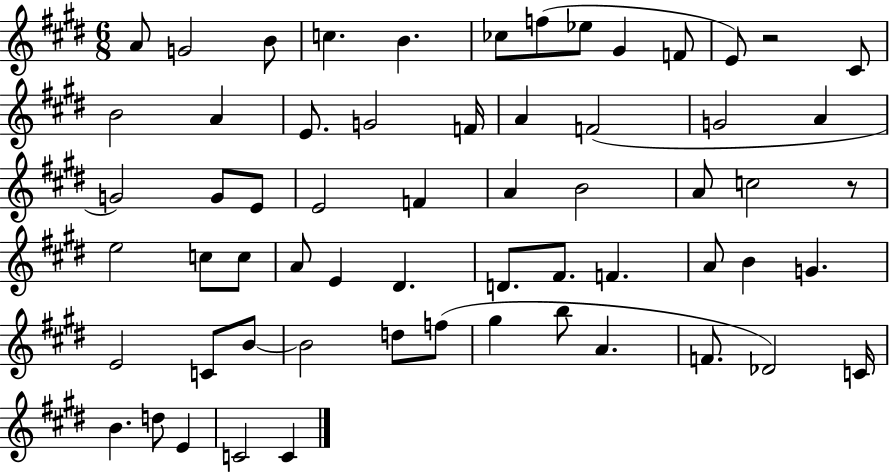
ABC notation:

X:1
T:
M:6/8
L:1/8
K:E
A =G4 B | =c3 B3 | _c (=f _e G2 =F | E) z4 C |
B4 A2 | E3/2 =G4 =F/2 | A2 (=F4 | =G4 A2 |
=G4) =G E | E4 =F2 | A2 B4 | A =c4 z |
e4 =c =c | A E2 D3 | =D3/2 F3/2 =F3 | A B2 =G3 |
E4 =C B- | B4 =d (=f | g2 b A3 | =F3/2 _D4) =C/2 |
B3 =d E2 | =C4 =C2 |]